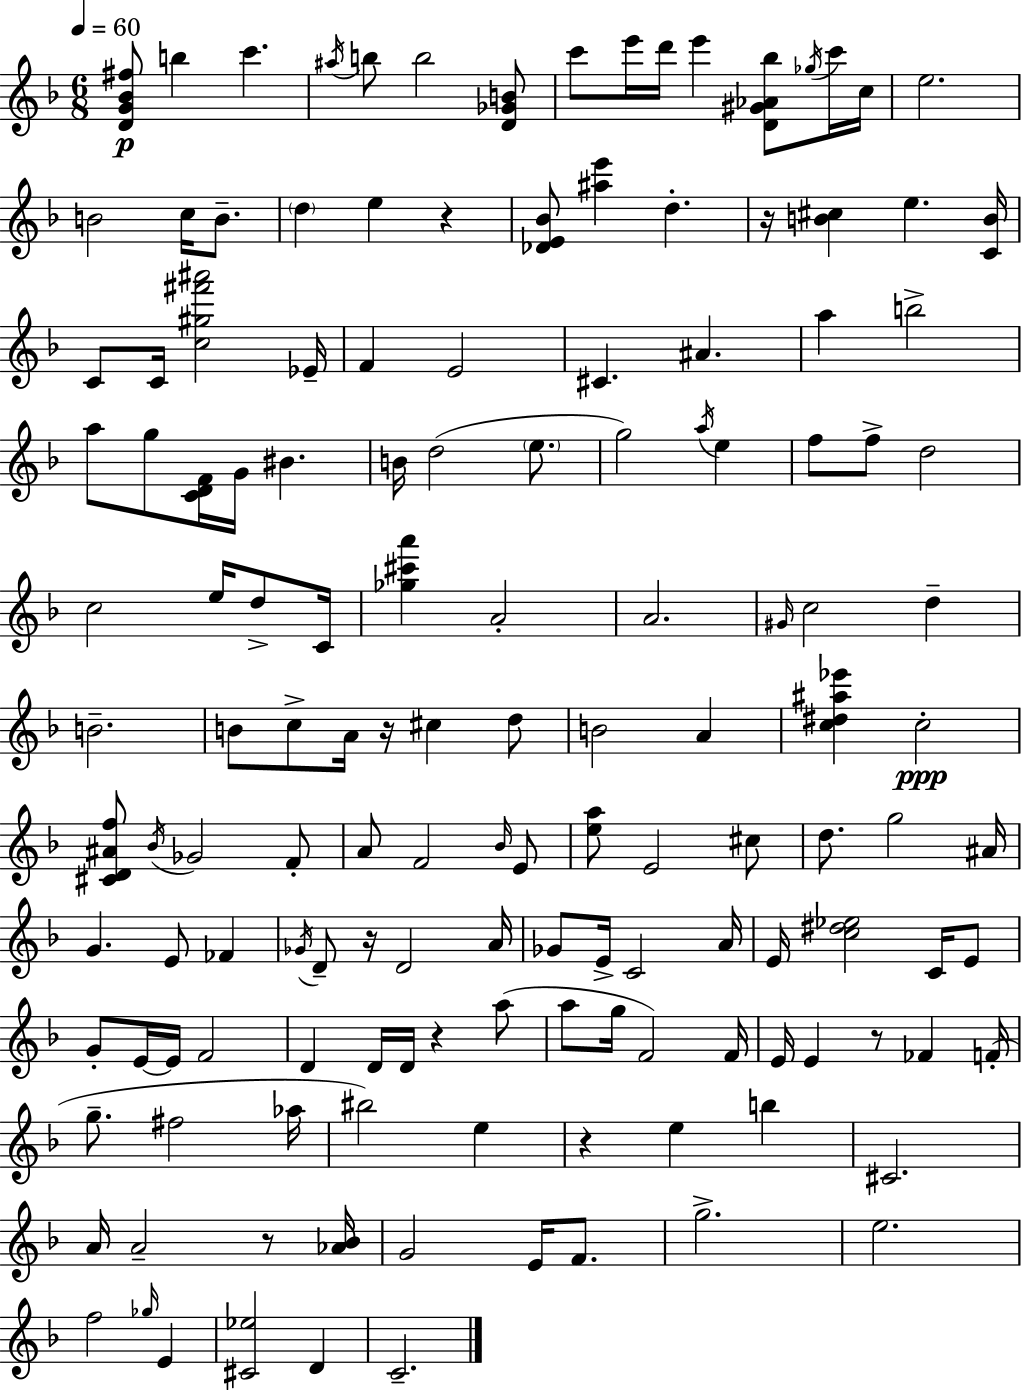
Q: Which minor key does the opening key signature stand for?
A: D minor